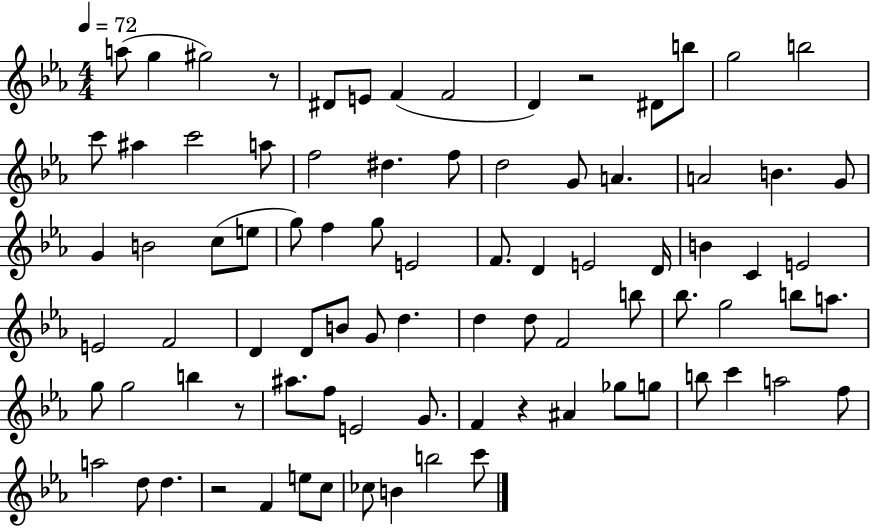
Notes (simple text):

A5/e G5/q G#5/h R/e D#4/e E4/e F4/q F4/h D4/q R/h D#4/e B5/e G5/h B5/h C6/e A#5/q C6/h A5/e F5/h D#5/q. F5/e D5/h G4/e A4/q. A4/h B4/q. G4/e G4/q B4/h C5/e E5/e G5/e F5/q G5/e E4/h F4/e. D4/q E4/h D4/s B4/q C4/q E4/h E4/h F4/h D4/q D4/e B4/e G4/e D5/q. D5/q D5/e F4/h B5/e Bb5/e. G5/h B5/e A5/e. G5/e G5/h B5/q R/e A#5/e. F5/e E4/h G4/e. F4/q R/q A#4/q Gb5/e G5/e B5/e C6/q A5/h F5/e A5/h D5/e D5/q. R/h F4/q E5/e C5/e Cb5/e B4/q B5/h C6/e